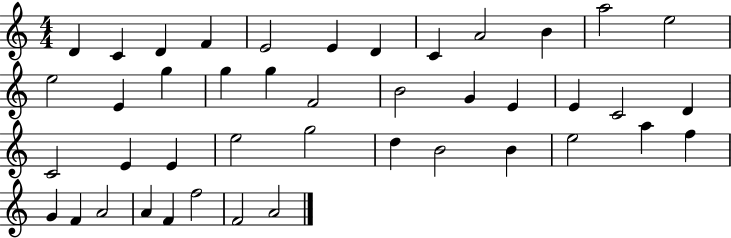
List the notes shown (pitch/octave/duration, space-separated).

D4/q C4/q D4/q F4/q E4/h E4/q D4/q C4/q A4/h B4/q A5/h E5/h E5/h E4/q G5/q G5/q G5/q F4/h B4/h G4/q E4/q E4/q C4/h D4/q C4/h E4/q E4/q E5/h G5/h D5/q B4/h B4/q E5/h A5/q F5/q G4/q F4/q A4/h A4/q F4/q F5/h F4/h A4/h